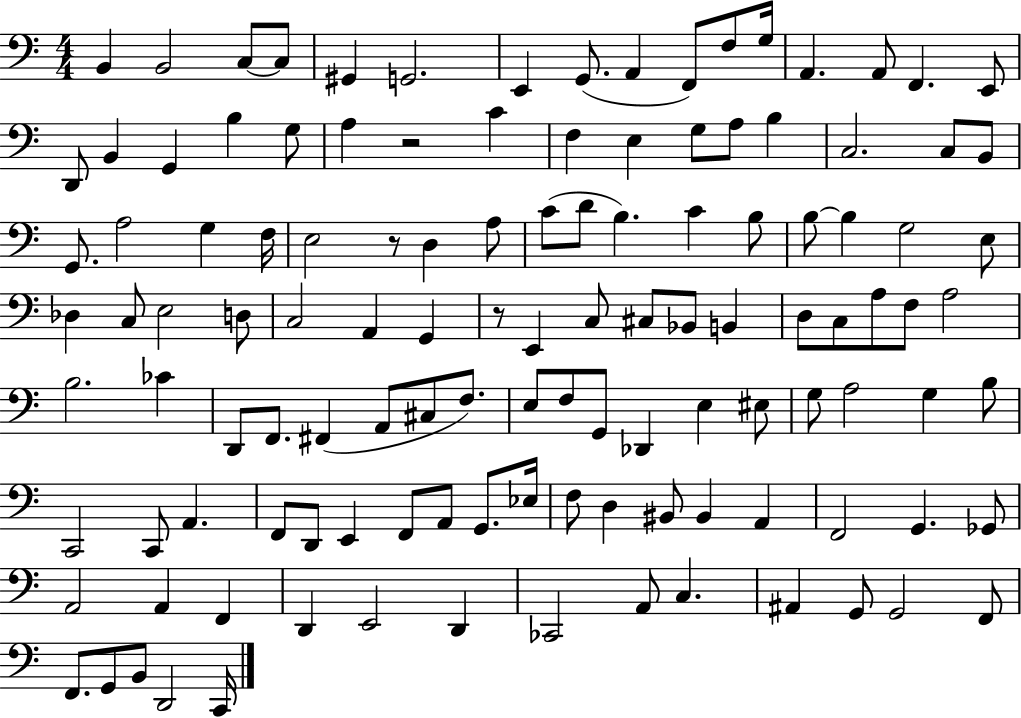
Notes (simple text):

B2/q B2/h C3/e C3/e G#2/q G2/h. E2/q G2/e. A2/q F2/e F3/e G3/s A2/q. A2/e F2/q. E2/e D2/e B2/q G2/q B3/q G3/e A3/q R/h C4/q F3/q E3/q G3/e A3/e B3/q C3/h. C3/e B2/e G2/e. A3/h G3/q F3/s E3/h R/e D3/q A3/e C4/e D4/e B3/q. C4/q B3/e B3/e B3/q G3/h E3/e Db3/q C3/e E3/h D3/e C3/h A2/q G2/q R/e E2/q C3/e C#3/e Bb2/e B2/q D3/e C3/e A3/e F3/e A3/h B3/h. Cb4/q D2/e F2/e. F#2/q A2/e C#3/e F3/e. E3/e F3/e G2/e Db2/q E3/q E#3/e G3/e A3/h G3/q B3/e C2/h C2/e A2/q. F2/e D2/e E2/q F2/e A2/e G2/e. Eb3/s F3/e D3/q B#2/e B#2/q A2/q F2/h G2/q. Gb2/e A2/h A2/q F2/q D2/q E2/h D2/q Cb2/h A2/e C3/q. A#2/q G2/e G2/h F2/e F2/e. G2/e B2/e D2/h C2/s